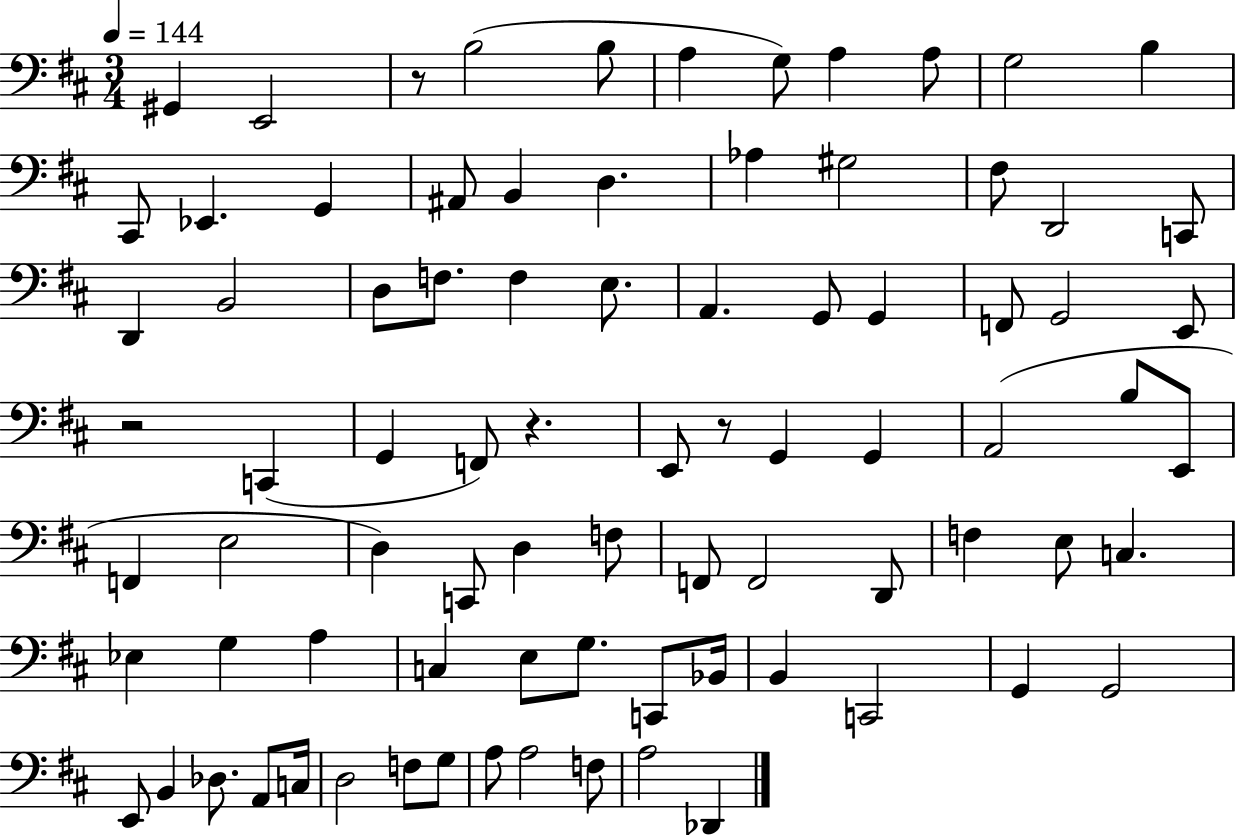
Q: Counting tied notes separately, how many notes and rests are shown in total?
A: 83